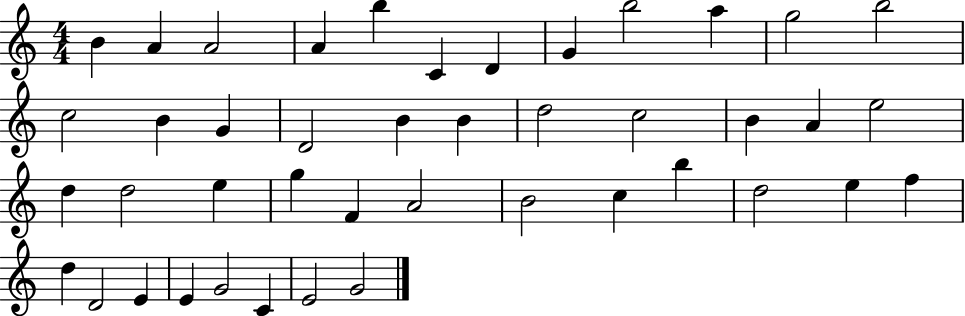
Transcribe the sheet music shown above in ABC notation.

X:1
T:
M:4/4
L:1/8
K:C
B2 A2 A4 | A2 b2 C2 D2 | G2 b4 a2 | g4 b4 |
c4 B2 G2 | D4 B2 B2 | d4 c4 | B2 A2 e4 |
d2 d4 e2 | g2 F2 A4 | B4 c2 b2 | d4 e2 f2 |
d2 D4 E2 | E2 G4 C2 | E4 G4 |]